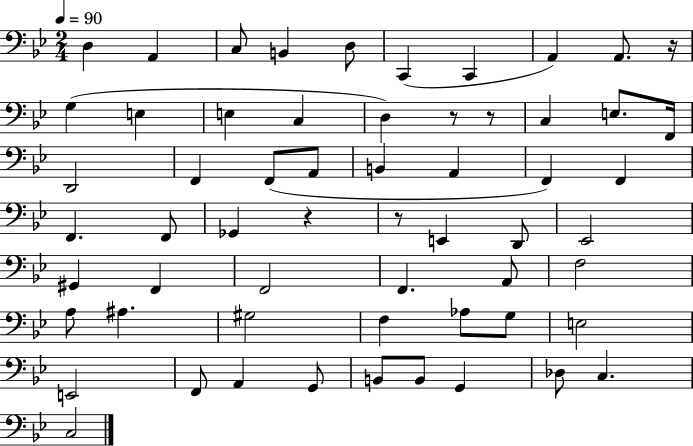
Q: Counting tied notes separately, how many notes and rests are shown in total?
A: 59